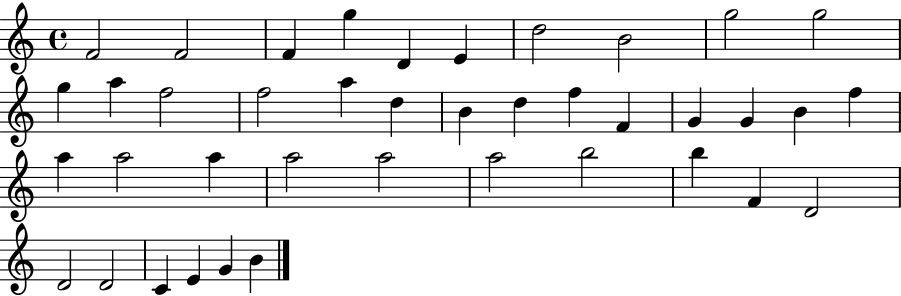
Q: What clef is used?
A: treble